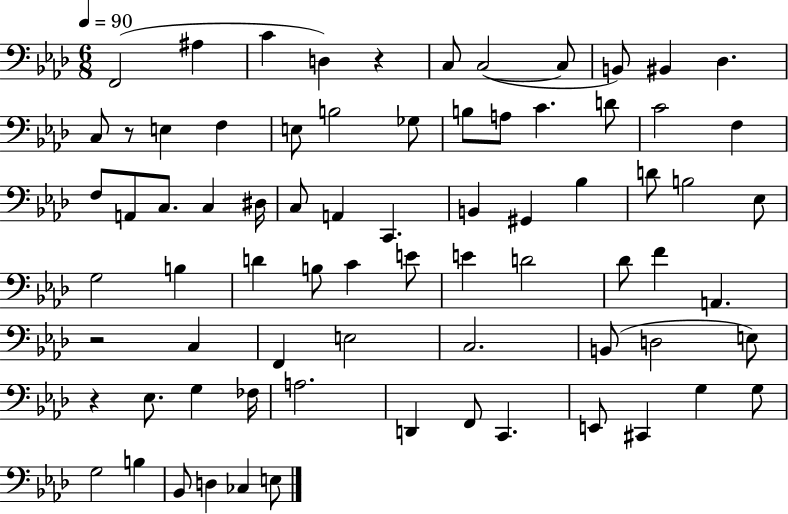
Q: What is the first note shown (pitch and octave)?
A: F2